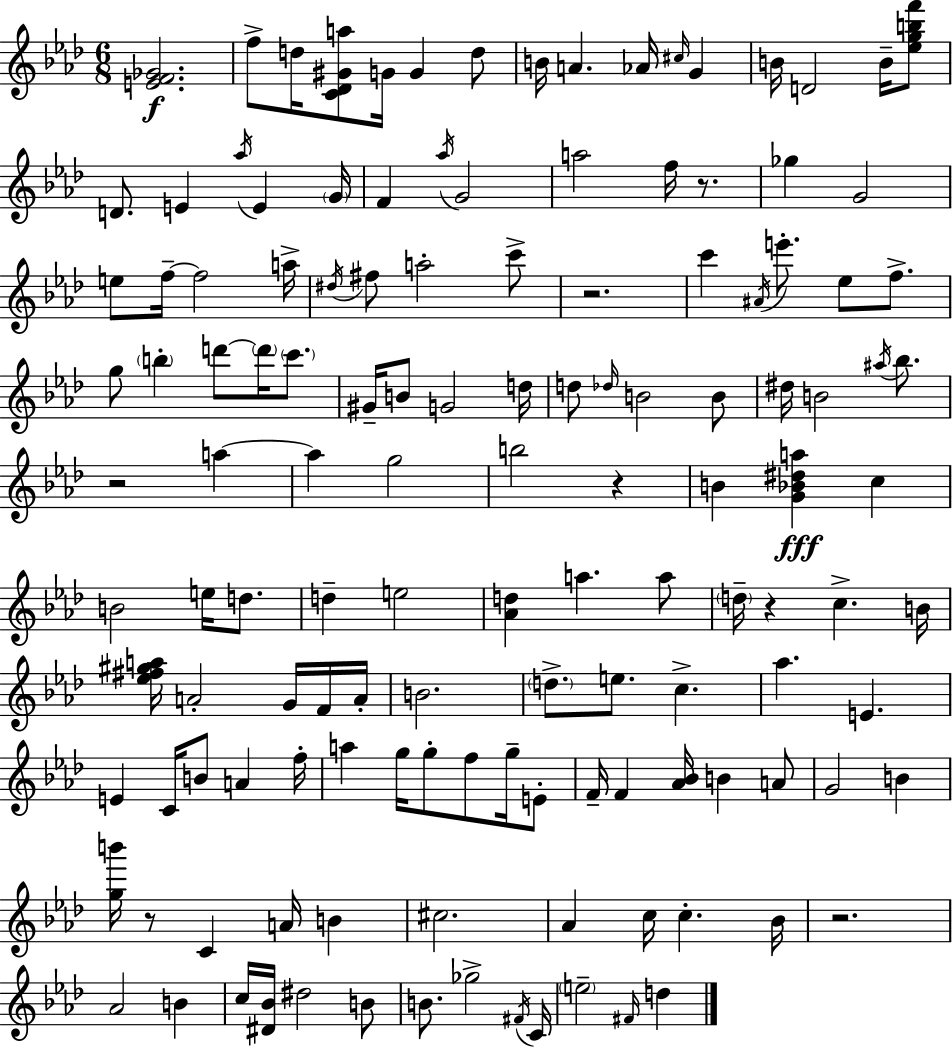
[E4,F4,Gb4]/h. F5/e D5/s [C4,Db4,G#4,A5]/e G4/s G4/q D5/e B4/s A4/q. Ab4/s {C#5/s} G4/q B4/s D4/h B4/s [Eb5,G5,B5,F6]/e D4/e. E4/q {Ab5/s} E4/q G4/s F4/q {Ab5/s} G4/h A5/h F5/s R/e. Gb5/q G4/h E5/e F5/s F5/h A5/s {D#5/s} F#5/e A5/h C6/e R/h. C6/q {A#4/s} E6/e. Eb5/e F5/e. G5/e B5/q D6/e D6/s C6/e. G#4/s B4/e G4/h D5/s D5/e {Db5/s} B4/h B4/e D#5/s B4/h {A#5/s} Bb5/e. R/h A5/q A5/q G5/h B5/h R/q B4/q [G4,Bb4,D#5,A5]/q C5/q B4/h E5/s D5/e. D5/q E5/h [Ab4,D5]/q A5/q. A5/e D5/s R/q C5/q. B4/s [Eb5,F#5,G#5,A5]/s A4/h G4/s F4/s A4/s B4/h. D5/e. E5/e. C5/q. Ab5/q. E4/q. E4/q C4/s B4/e A4/q F5/s A5/q G5/s G5/e F5/e G5/s E4/e F4/s F4/q [Ab4,Bb4]/s B4/q A4/e G4/h B4/q [G5,B6]/s R/e C4/q A4/s B4/q C#5/h. Ab4/q C5/s C5/q. Bb4/s R/h. Ab4/h B4/q C5/s [D#4,Bb4]/s D#5/h B4/e B4/e. Gb5/h {F#4/s} C4/s E5/h {F#4/s} D5/q